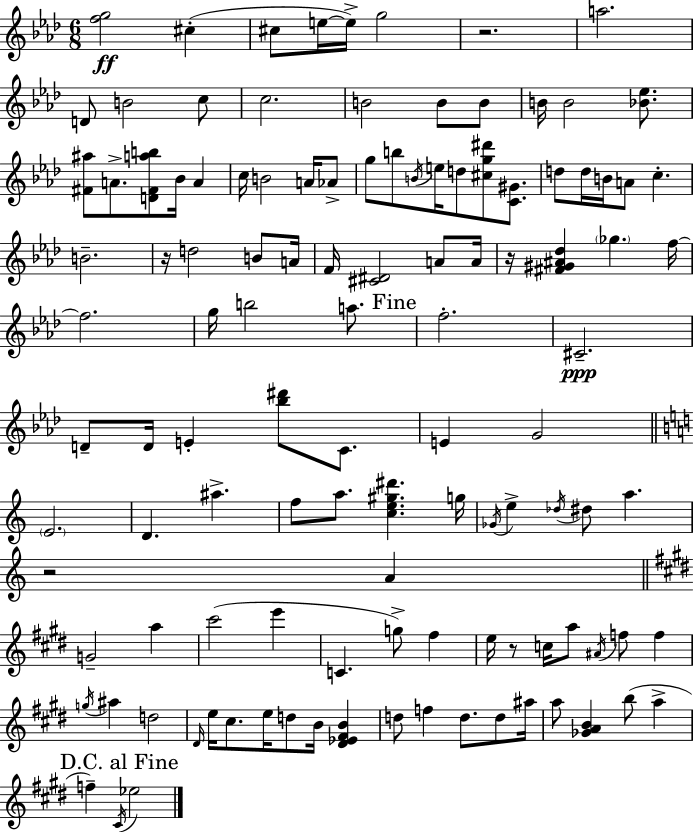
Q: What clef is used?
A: treble